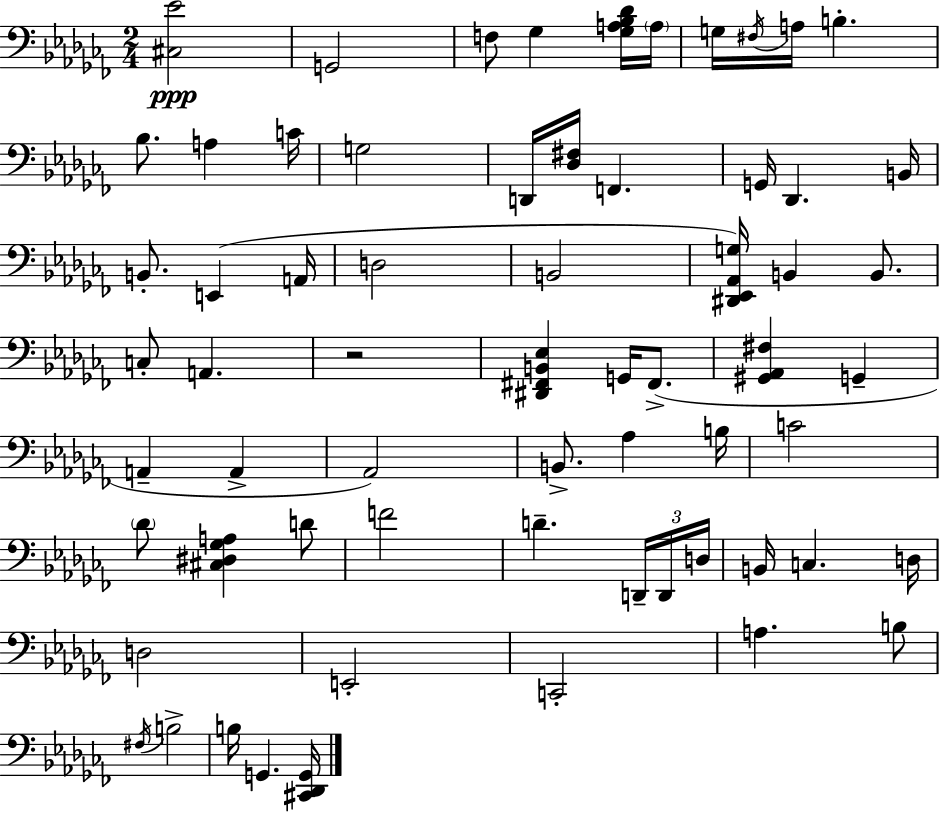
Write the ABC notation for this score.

X:1
T:
M:2/4
L:1/8
K:Abm clef=bass
!ppp![^C,E]4 | =G,,4 | =F, G,2 [G,=A,B,D]/2 =A,/2 | =G,/2 {/^F,/2} =A,/2 .=B,3 |
B,3/2 =A,2 =C/2 | =G,4 | =D,,/2 [_D,^F,]/2 =F,,3 | =G,,/2 D,,3 =B,,/2 |
.=B,,3/2 (=E,,2 =A,,/2 | =D,4 | =B,,4 | [^D,,E,,A,,=G,]/2) =B,,2 =B,,3/2 |
.=C, =A,,3 | z4 | [^D,,^F,,=B,,E,]2 =G,,/2 (!accent!^F,,3/2 | [^G,,A,,^F,]2 !tenuto!=G,,2 |
!tenuto!=A,,2 !accent!=A,,2 | A,,4) | !accent!=B,,3/2 A,2 =B,/2 | =C4 |
D [^C,^D,G,=A,]2 =D | =F4 | !tenuto!=D3 (3!tenuto!=D,,/2 =D,,/2 =D,/2 | =B,,/2 =C,3 =D,/2 |
=D,4 | .=E,,4 | .=C,,4 | =A,3 =B, |
{/^F,/2} !accent!=B,4 | =B,/2 =G,,3 [^C,,D,,=G,,]/2 |]